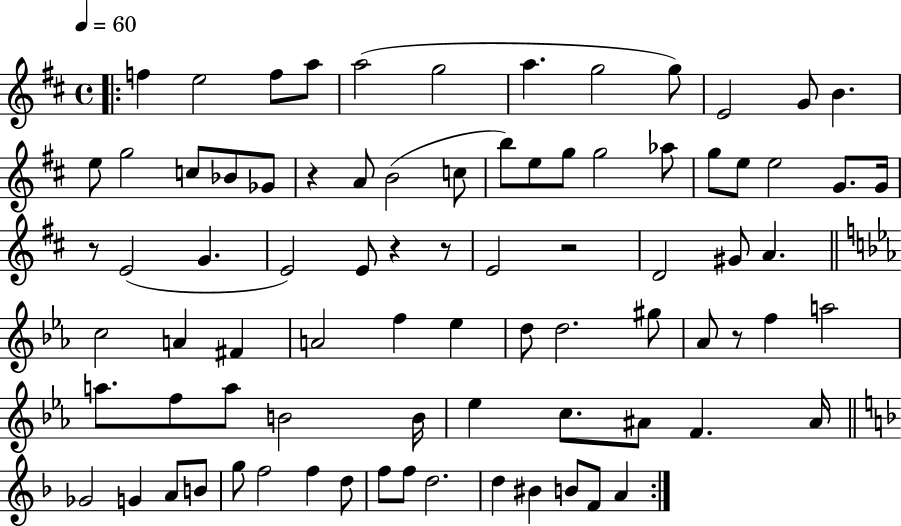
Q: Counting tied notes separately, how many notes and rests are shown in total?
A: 82